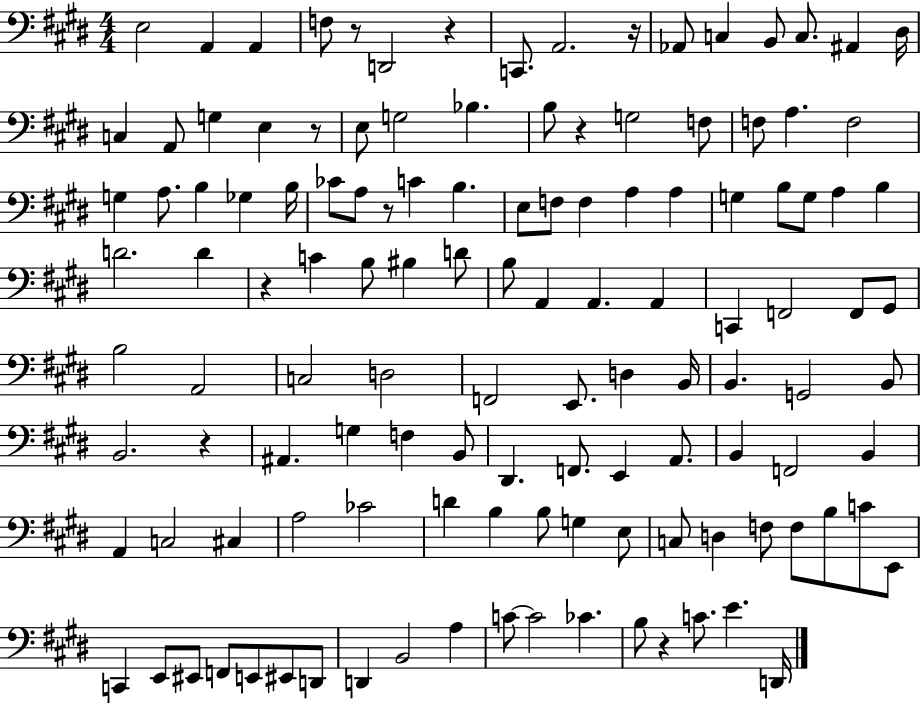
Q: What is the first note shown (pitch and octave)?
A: E3